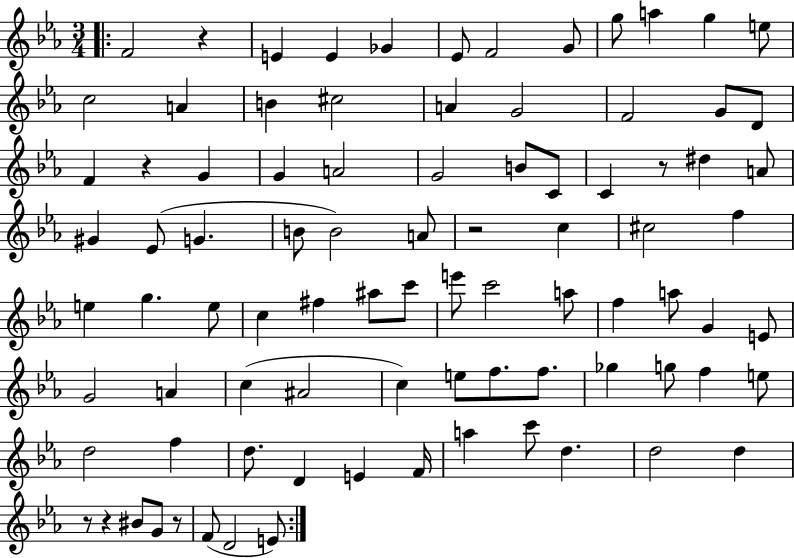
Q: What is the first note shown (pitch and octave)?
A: F4